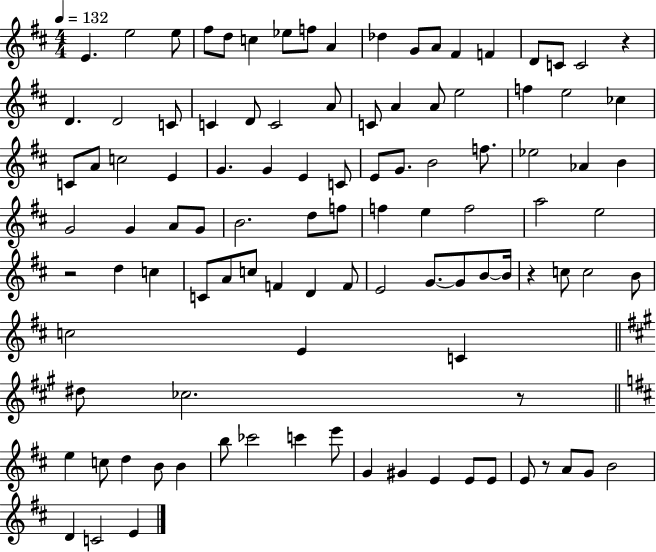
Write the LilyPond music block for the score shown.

{
  \clef treble
  \numericTimeSignature
  \time 4/4
  \key d \major
  \tempo 4 = 132
  e'4. e''2 e''8 | fis''8 d''8 c''4 ees''8 f''8 a'4 | des''4 g'8 a'8 fis'4 f'4 | d'8 c'8 c'2 r4 | \break d'4. d'2 c'8 | c'4 d'8 c'2 a'8 | c'8 a'4 a'8 e''2 | f''4 e''2 ces''4 | \break c'8 a'8 c''2 e'4 | g'4. g'4 e'4 c'8 | e'8 g'8. b'2 f''8. | ees''2 aes'4 b'4 | \break g'2 g'4 a'8 g'8 | b'2. d''8 f''8 | f''4 e''4 f''2 | a''2 e''2 | \break r2 d''4 c''4 | c'8 a'8 c''8 f'4 d'4 f'8 | e'2 g'8.~ g'8 b'8~ b'16 | r4 c''8 c''2 b'8 | \break c''2 e'4 c'4 | \bar "||" \break \key a \major dis''8 ces''2. r8 | \bar "||" \break \key d \major e''4 c''8 d''4 b'8 b'4 | b''8 ces'''2 c'''4 e'''8 | g'4 gis'4 e'4 e'8 e'8 | e'8 r8 a'8 g'8 b'2 | \break d'4 c'2 e'4 | \bar "|."
}